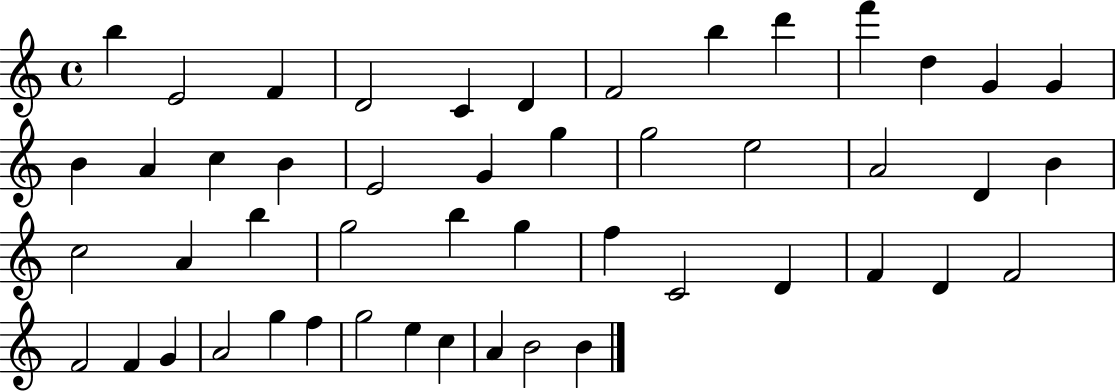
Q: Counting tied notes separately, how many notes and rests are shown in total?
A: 49